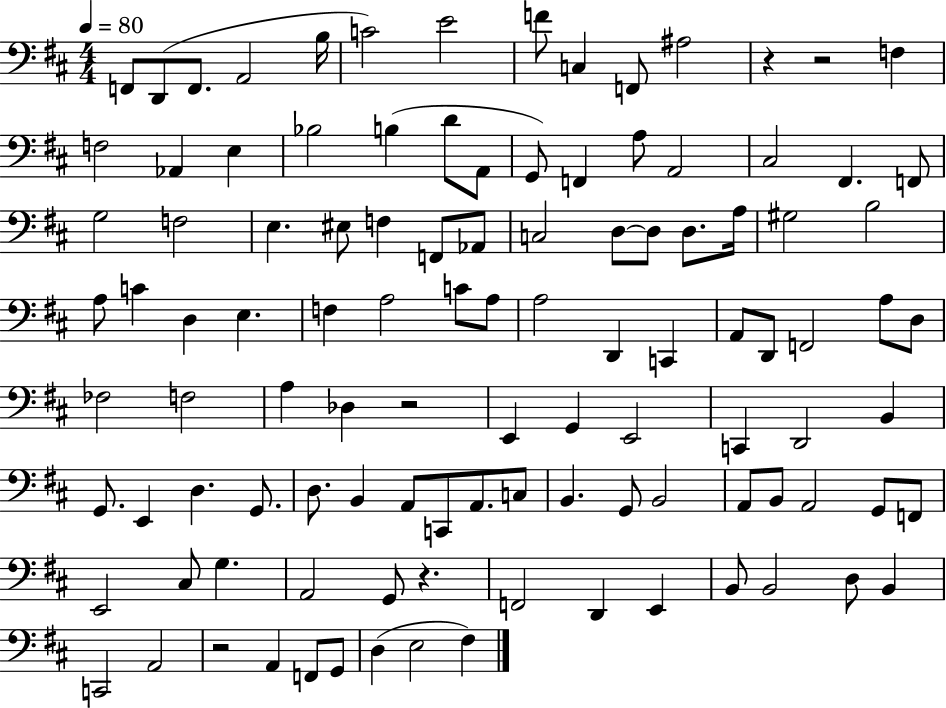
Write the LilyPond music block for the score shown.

{
  \clef bass
  \numericTimeSignature
  \time 4/4
  \key d \major
  \tempo 4 = 80
  f,8 d,8( f,8. a,2 b16 | c'2) e'2 | f'8 c4 f,8 ais2 | r4 r2 f4 | \break f2 aes,4 e4 | bes2 b4( d'8 a,8 | g,8) f,4 a8 a,2 | cis2 fis,4. f,8 | \break g2 f2 | e4. eis8 f4 f,8 aes,8 | c2 d8~ d8 d8. a16 | gis2 b2 | \break a8 c'4 d4 e4. | f4 a2 c'8 a8 | a2 d,4 c,4 | a,8 d,8 f,2 a8 d8 | \break fes2 f2 | a4 des4 r2 | e,4 g,4 e,2 | c,4 d,2 b,4 | \break g,8. e,4 d4. g,8. | d8. b,4 a,8 c,8 a,8. c8 | b,4. g,8 b,2 | a,8 b,8 a,2 g,8 f,8 | \break e,2 cis8 g4. | a,2 g,8 r4. | f,2 d,4 e,4 | b,8 b,2 d8 b,4 | \break c,2 a,2 | r2 a,4 f,8 g,8 | d4( e2 fis4) | \bar "|."
}